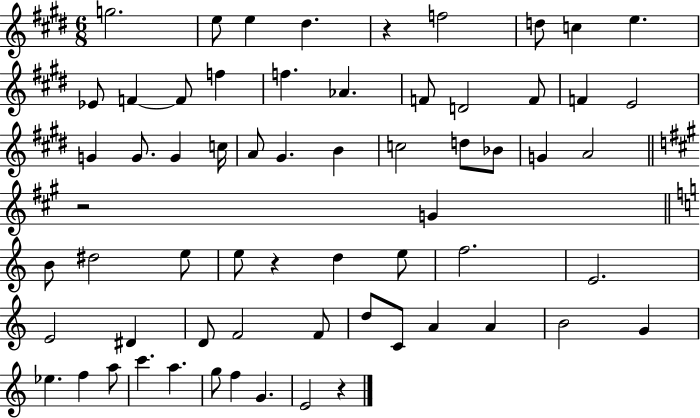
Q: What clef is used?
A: treble